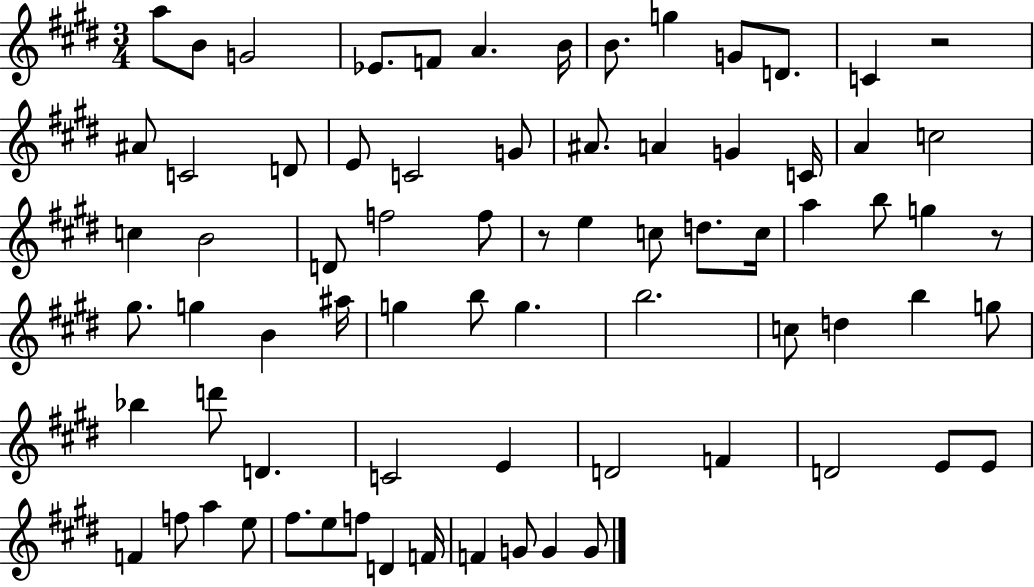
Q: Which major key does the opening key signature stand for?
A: E major